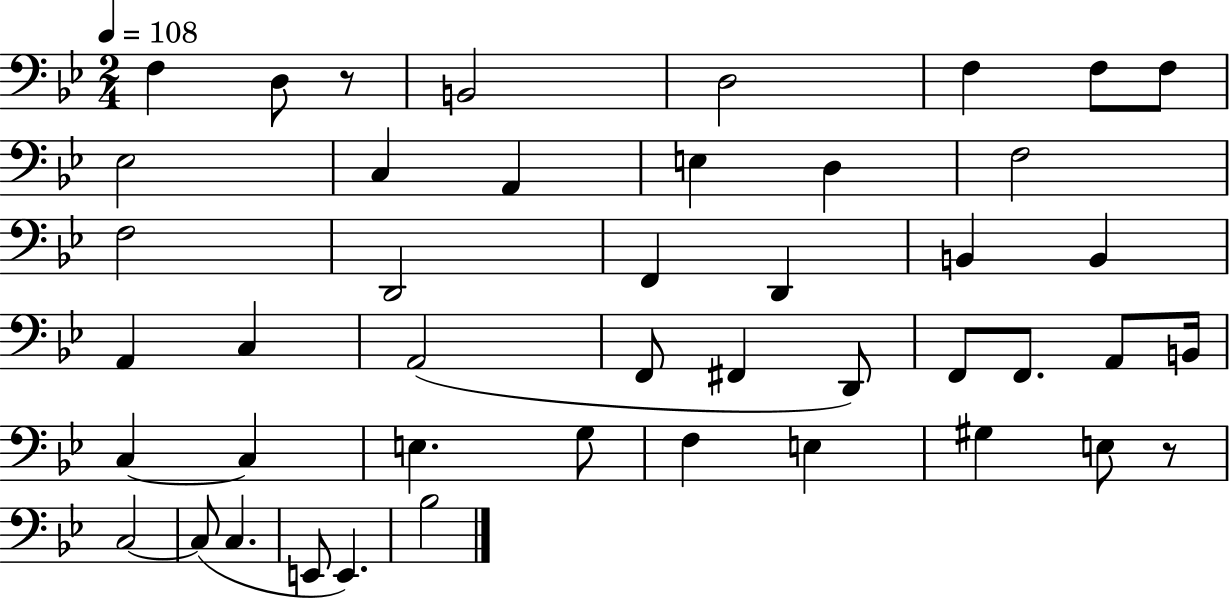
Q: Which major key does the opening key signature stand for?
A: Bb major